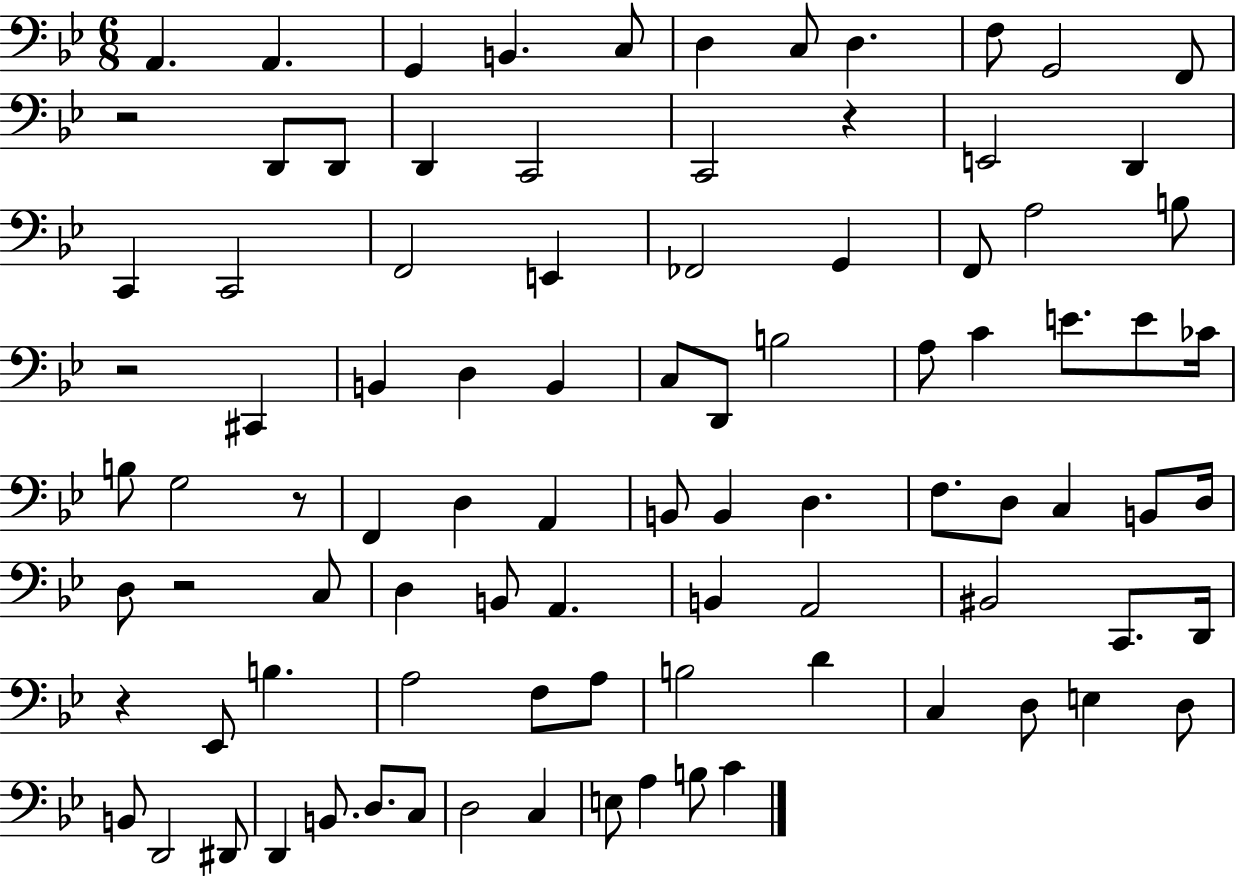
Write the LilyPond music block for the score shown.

{
  \clef bass
  \numericTimeSignature
  \time 6/8
  \key bes \major
  a,4. a,4. | g,4 b,4. c8 | d4 c8 d4. | f8 g,2 f,8 | \break r2 d,8 d,8 | d,4 c,2 | c,2 r4 | e,2 d,4 | \break c,4 c,2 | f,2 e,4 | fes,2 g,4 | f,8 a2 b8 | \break r2 cis,4 | b,4 d4 b,4 | c8 d,8 b2 | a8 c'4 e'8. e'8 ces'16 | \break b8 g2 r8 | f,4 d4 a,4 | b,8 b,4 d4. | f8. d8 c4 b,8 d16 | \break d8 r2 c8 | d4 b,8 a,4. | b,4 a,2 | bis,2 c,8. d,16 | \break r4 ees,8 b4. | a2 f8 a8 | b2 d'4 | c4 d8 e4 d8 | \break b,8 d,2 dis,8 | d,4 b,8. d8. c8 | d2 c4 | e8 a4 b8 c'4 | \break \bar "|."
}